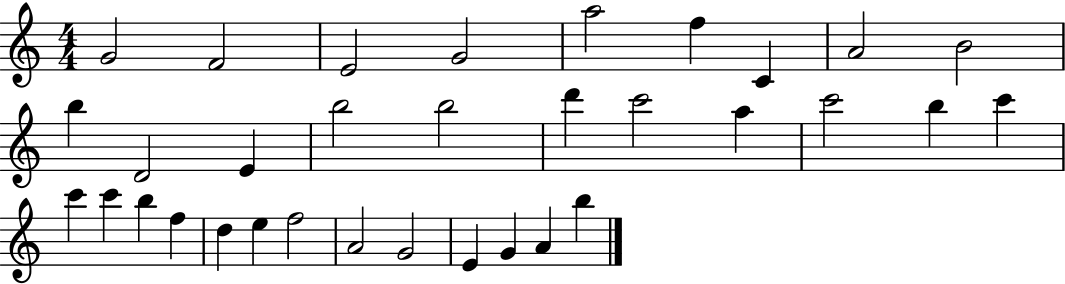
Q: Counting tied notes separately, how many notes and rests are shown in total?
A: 33